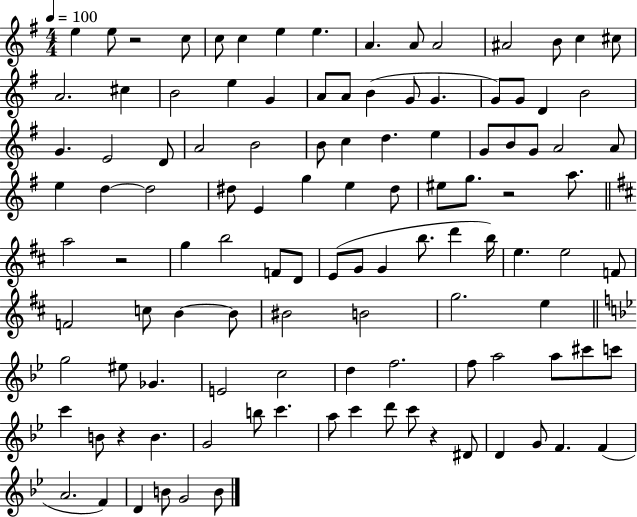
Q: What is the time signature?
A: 4/4